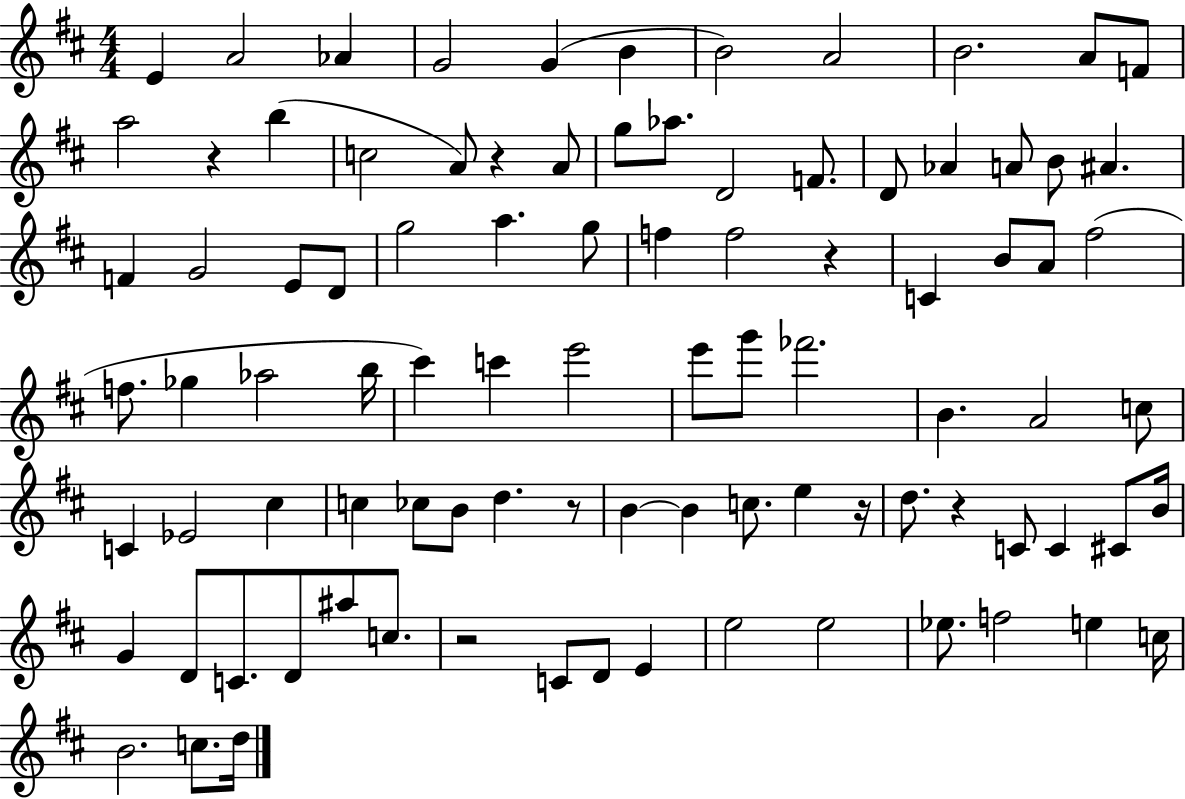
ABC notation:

X:1
T:
M:4/4
L:1/8
K:D
E2 A4 _A2 | G4 (G2 B2 | B4) A4 | B6 A =F |
a4 z2 (b2 | =c4 A) z2 A | g _a3/2 D4 =F3/2 | D _A2 =A B ^A3 |
=F2 G4 E D | g4 a3 g | =f2 =f4 z2 | =C2 B A (f4 |
=f3/2 _g2 _a4 b/2 | c'2) =c'2 e'4 | e' g' _f'6 | B3 A4 =c |
=C2 _E4 ^c2 | =c2 _c B d3 z | B2- B2 =c3/2 e2 z/2 | d3/2 z2 =C =C2 ^C B/2 |
G2 D =C3/2 D ^a =c3/2 | z4 =C D E2 | e4 e4 | _e3/2 =f4 =e2 =c/2 |
B6 =c3/2 d/2 |]